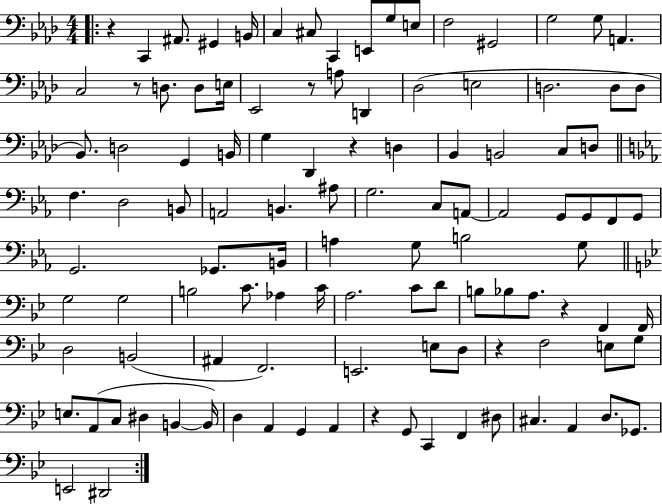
R/q C2/q A#2/e. G#2/q B2/s C3/q C#3/e C2/q E2/e G3/e E3/e F3/h G#2/h G3/h G3/e A2/q. C3/h R/e D3/e. D3/e E3/s Eb2/h R/e A3/e D2/q Db3/h E3/h D3/h. D3/e D3/e Bb2/e. D3/h G2/q B2/s G3/q Db2/q R/q D3/q Bb2/q B2/h C3/e D3/e F3/q. D3/h B2/e A2/h B2/q. A#3/e G3/h. C3/e A2/e A2/h G2/e G2/e F2/e G2/e G2/h. Gb2/e. B2/s A3/q G3/e B3/h G3/e G3/h G3/h B3/h C4/e. Ab3/q C4/s A3/h. C4/e D4/e B3/e Bb3/e A3/e. R/q F2/q F2/s D3/h B2/h A#2/q F2/h. E2/h. E3/e D3/e R/q F3/h E3/e G3/e E3/e. A2/e C3/e D#3/q B2/q B2/s D3/q A2/q G2/q A2/q R/q G2/e C2/q F2/q D#3/e C#3/q. A2/q D3/e. Gb2/e. E2/h D#2/h